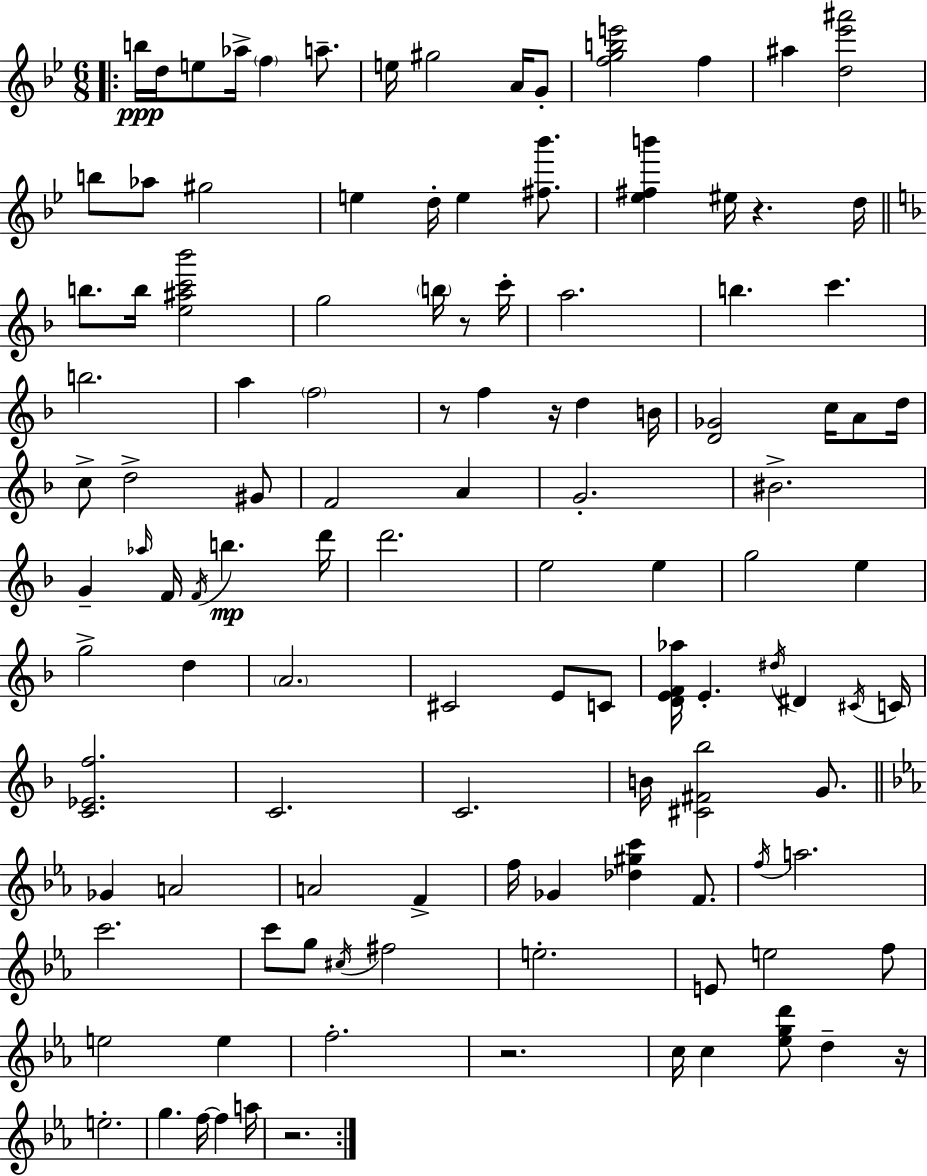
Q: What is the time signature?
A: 6/8